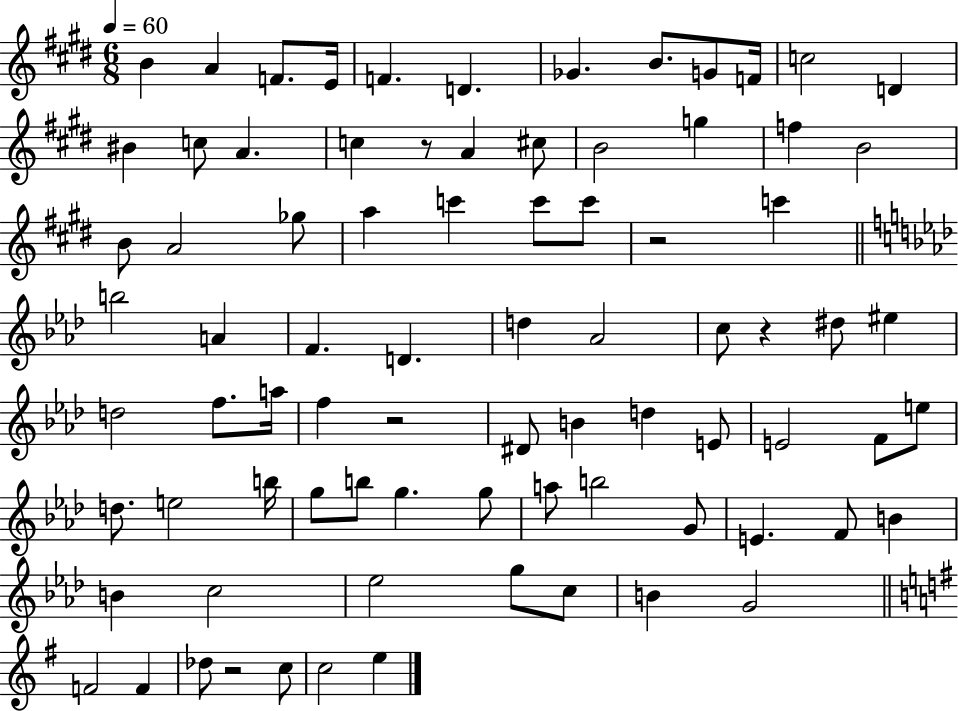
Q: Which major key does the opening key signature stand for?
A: E major